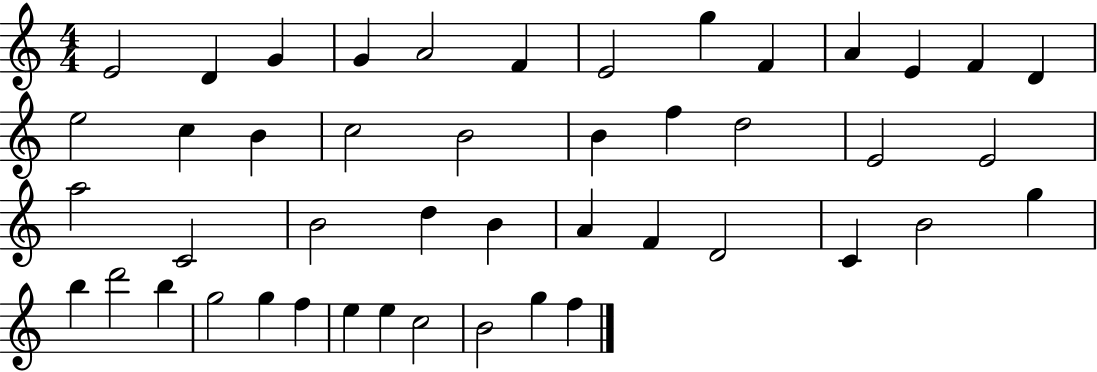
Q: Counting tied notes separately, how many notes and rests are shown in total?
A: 46